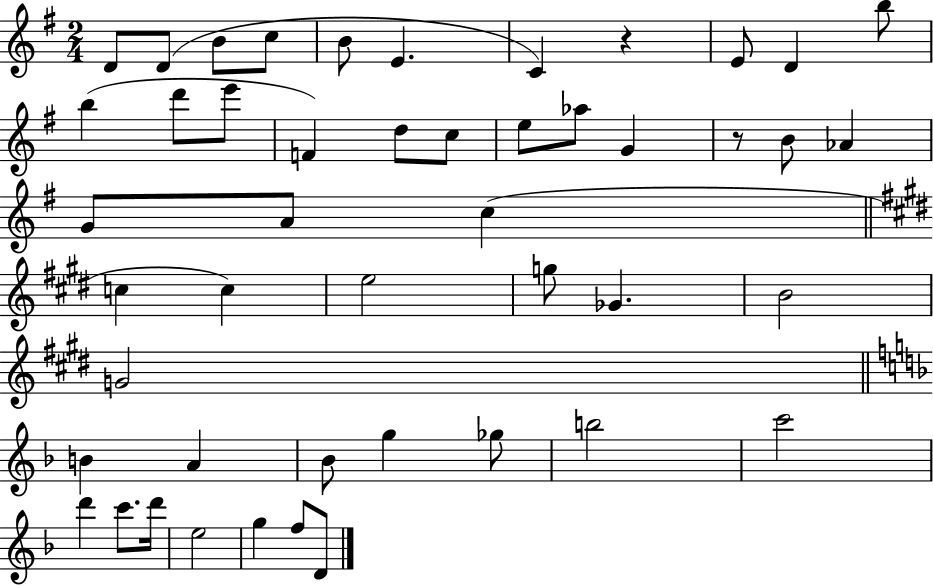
{
  \clef treble
  \numericTimeSignature
  \time 2/4
  \key g \major
  d'8 d'8( b'8 c''8 | b'8 e'4. | c'4) r4 | e'8 d'4 b''8 | \break b''4( d'''8 e'''8 | f'4) d''8 c''8 | e''8 aes''8 g'4 | r8 b'8 aes'4 | \break g'8 a'8 c''4( | \bar "||" \break \key e \major c''4 c''4) | e''2 | g''8 ges'4. | b'2 | \break g'2 | \bar "||" \break \key d \minor b'4 a'4 | bes'8 g''4 ges''8 | b''2 | c'''2 | \break d'''4 c'''8. d'''16 | e''2 | g''4 f''8 d'8 | \bar "|."
}